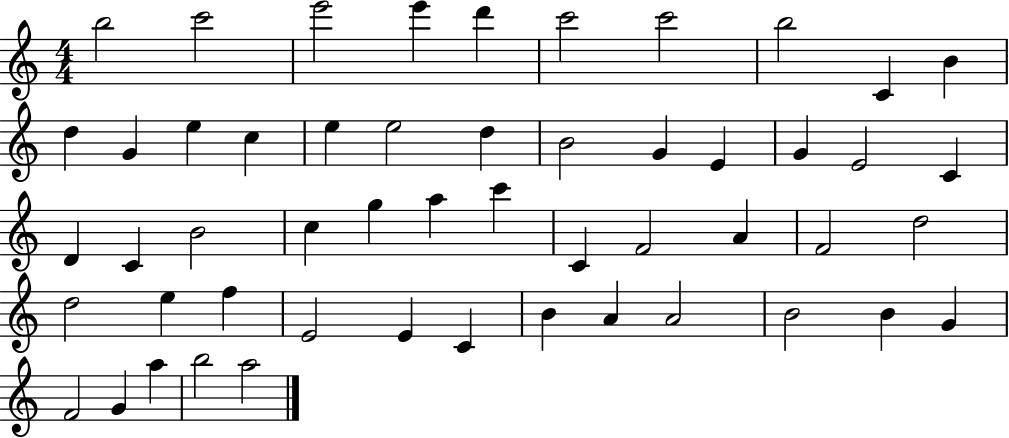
{
  \clef treble
  \numericTimeSignature
  \time 4/4
  \key c \major
  b''2 c'''2 | e'''2 e'''4 d'''4 | c'''2 c'''2 | b''2 c'4 b'4 | \break d''4 g'4 e''4 c''4 | e''4 e''2 d''4 | b'2 g'4 e'4 | g'4 e'2 c'4 | \break d'4 c'4 b'2 | c''4 g''4 a''4 c'''4 | c'4 f'2 a'4 | f'2 d''2 | \break d''2 e''4 f''4 | e'2 e'4 c'4 | b'4 a'4 a'2 | b'2 b'4 g'4 | \break f'2 g'4 a''4 | b''2 a''2 | \bar "|."
}